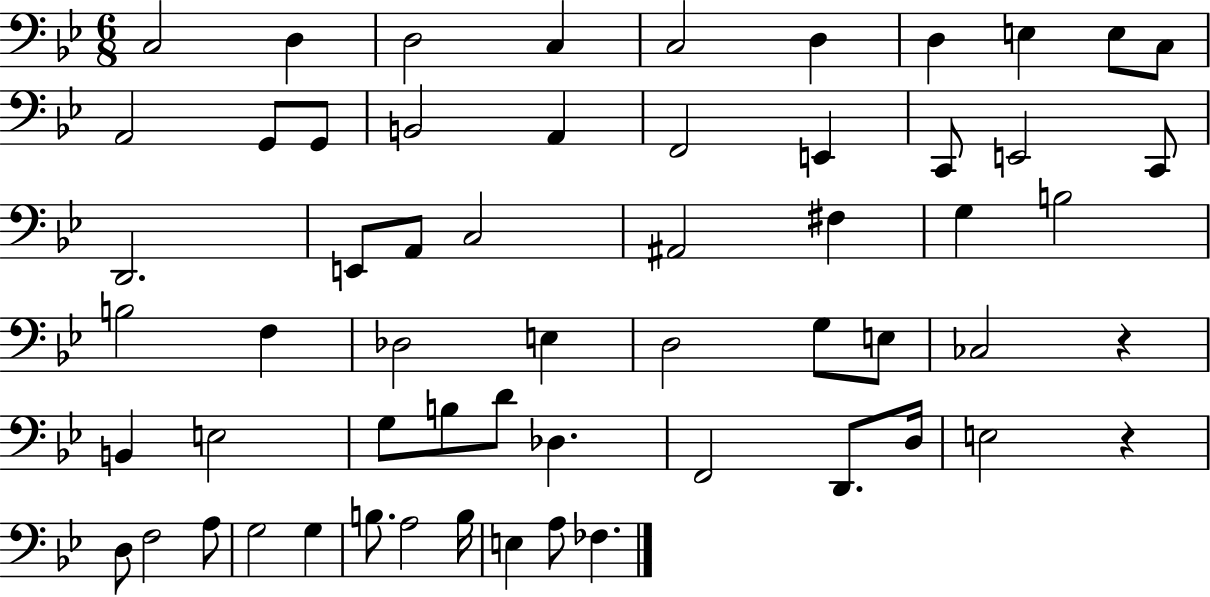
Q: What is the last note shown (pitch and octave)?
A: Fb3